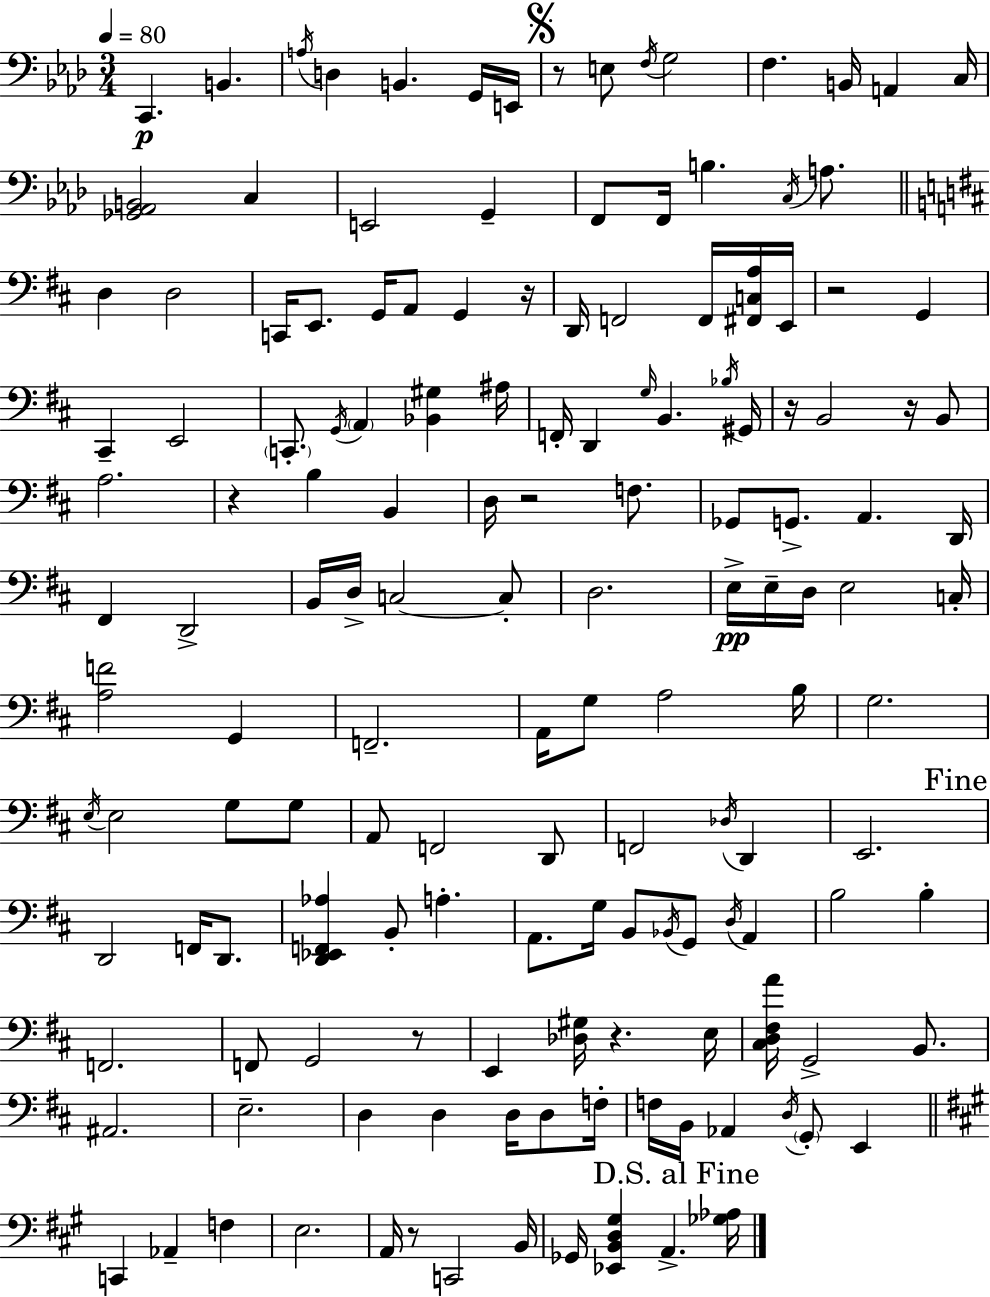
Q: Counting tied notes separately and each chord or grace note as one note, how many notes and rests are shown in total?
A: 149